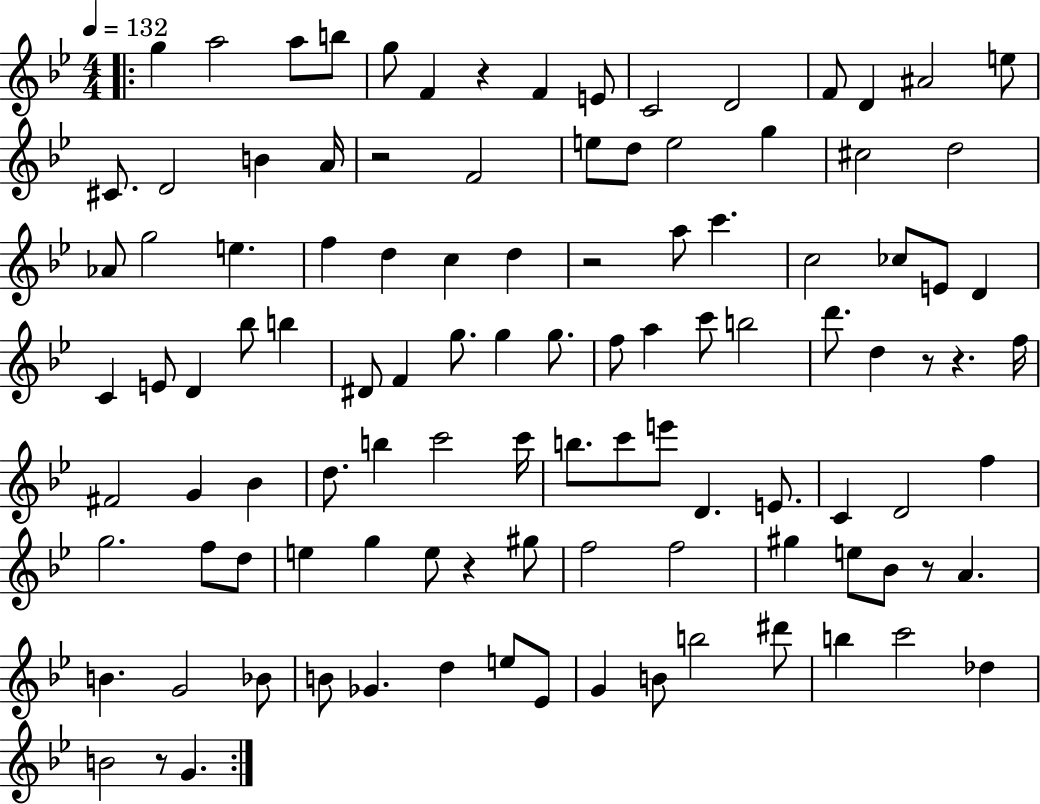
X:1
T:
M:4/4
L:1/8
Q:1/4=132
K:Bb
|: g2 a4 a =b | g F2 z2 F2 =E | C4 D4 | F D2 ^A4 =e |
^C3/2 D4 =B2 A/2 | z4 F4 | =e d =e4 g2 | ^c4 d4 |
_A g4 =e3 | f2 d2 c2 d2 | z4 a c'3 | c4 _c =E D2 |
C2 =E D2 b =b2 | ^D F2 g3/2 g2 g3/2 | f a2 c' =b4 | d'3/2 d2 z z3 f/2 |
^F4 G2 B2 | d3/2 =b2 c'4 c'/2 | =b3/2 c' =e' D3 =E3/2 | C2 D4 f2 |
g6 f d | =e2 g2 =e z2 ^g | f4 f4 | ^g2 =e B z A3 |
=B3 G4 _B | =B _G3 d2 =e _E | G2 =B =b4 ^d' | =b2 c'4 _d2 |
=B4 z G3 :|